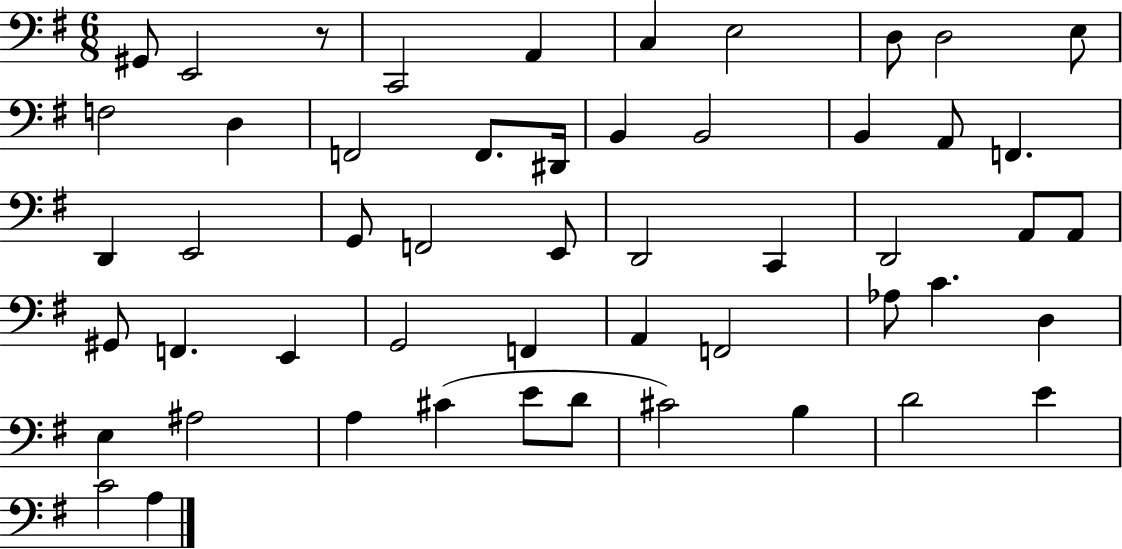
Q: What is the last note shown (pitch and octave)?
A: A3